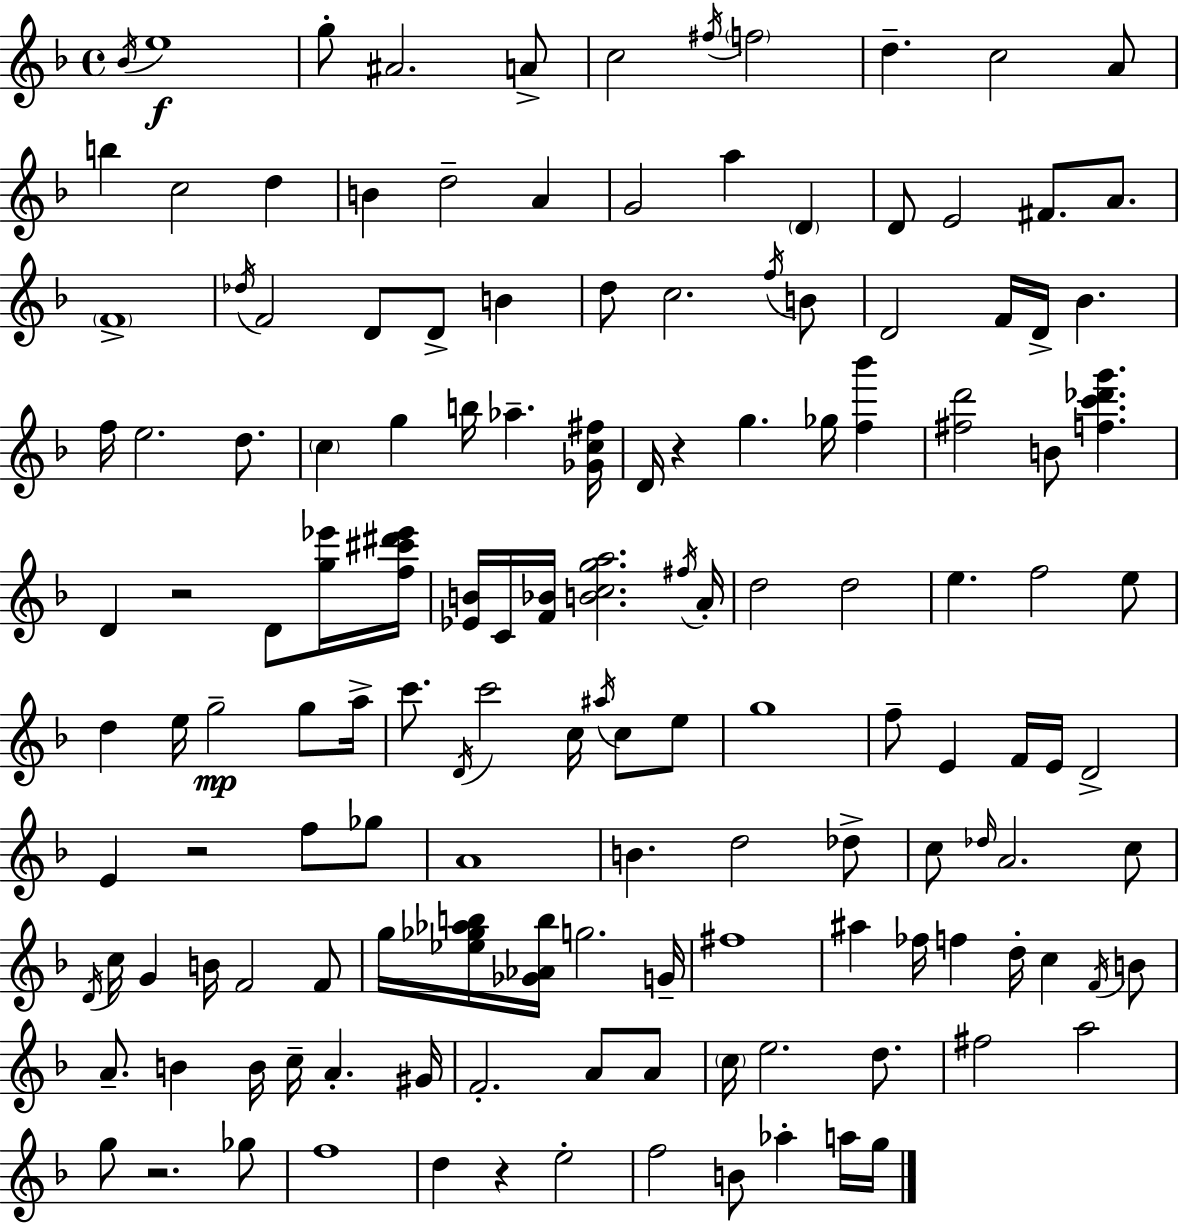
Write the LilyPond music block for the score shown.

{
  \clef treble
  \time 4/4
  \defaultTimeSignature
  \key d \minor
  \acciaccatura { bes'16 }\f e''1 | g''8-. ais'2. a'8-> | c''2 \acciaccatura { fis''16 } \parenthesize f''2 | d''4.-- c''2 a'8 | \break b''4 c''2 d''4 | b'4 d''2-- a'4 | g'2 a''4 \parenthesize d'4 | d'8 e'2 fis'8. a'8. | \break \parenthesize f'1-> | \acciaccatura { des''16 } f'2 d'8 d'8-> b'4 | d''8 c''2. \acciaccatura { f''16 } b'8 | d'2 f'16 d'16-> bes'4. | \break f''16 e''2. d''8. | \parenthesize c''4 g''4 b''16 aes''4.-- <ges' c'' fis''>16 | d'16 r4 g''4. ges''16 <f'' bes'''>4 | <fis'' d'''>2 b'8 <f'' c''' des''' g'''>4. | \break d'4 r2 d'8 <g'' ees'''>16 <f'' cis''' dis''' ees'''>16 | <ees' b'>16 c'16 <f' bes'>16 <b' c'' g'' a''>2. \acciaccatura { fis''16 } a'16-. | d''2 d''2 | e''4. f''2 e''8 | \break d''4 e''16 g''2--\mp g''8 a''16-> | c'''8. \acciaccatura { d'16 } c'''2 c''16 \acciaccatura { ais''16 } c''8 e''8 | g''1 | f''8-- e'4 f'16 e'16 d'2-> | \break e'4 r2 f''8 ges''8 | a'1 | b'4. d''2 des''8-> | c''8 \grace { des''16 } a'2. c''8 | \break \acciaccatura { d'16 } c''16 g'4 b'16 f'2 f'8 | g''16 <ees'' ges'' aes'' b''>16 <ges' aes' b''>16 g''2. g'16-- | fis''1 | ais''4 fes''16 f''4 d''16-. c''4 \acciaccatura { f'16 } b'8 | \break a'8.-- b'4 b'16 c''16-- a'4.-. gis'16 | f'2.-. a'8 a'8 | \parenthesize c''16 e''2. d''8. | fis''2 a''2 | \break g''8 r2. ges''8 | f''1 | d''4 r4 e''2-. | f''2 b'8 aes''4-. a''16 g''16 | \break \bar "|."
}